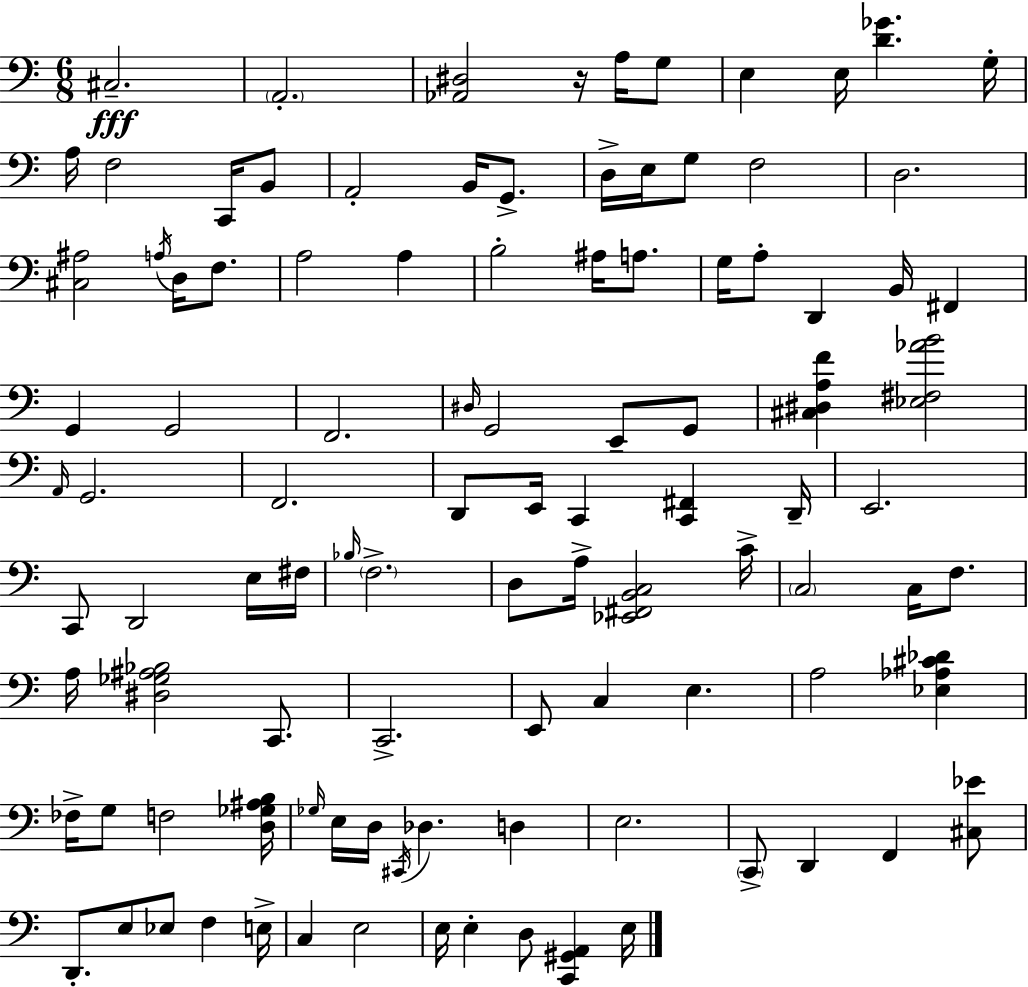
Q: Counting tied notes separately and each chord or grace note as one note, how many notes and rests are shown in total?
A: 103